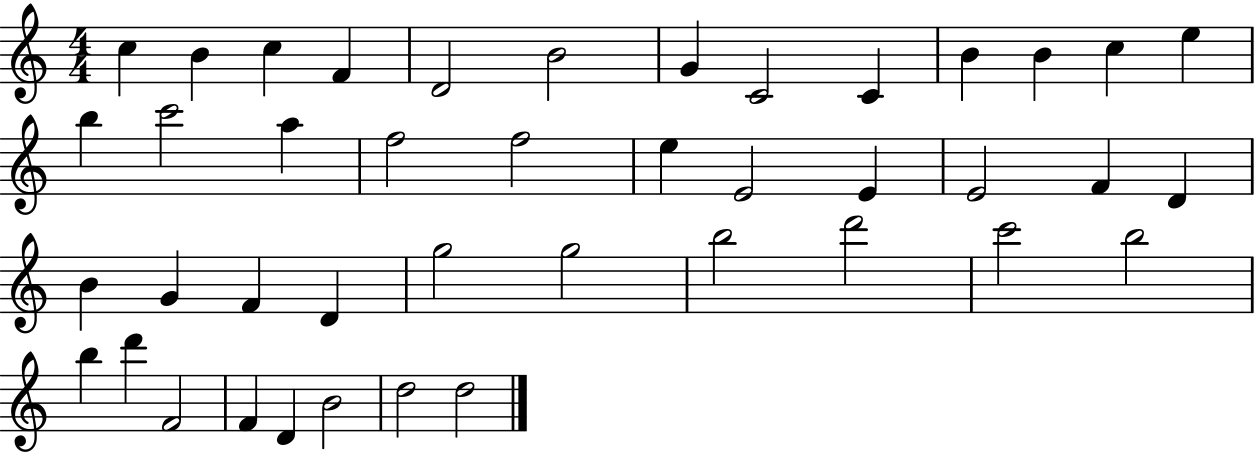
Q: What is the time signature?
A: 4/4